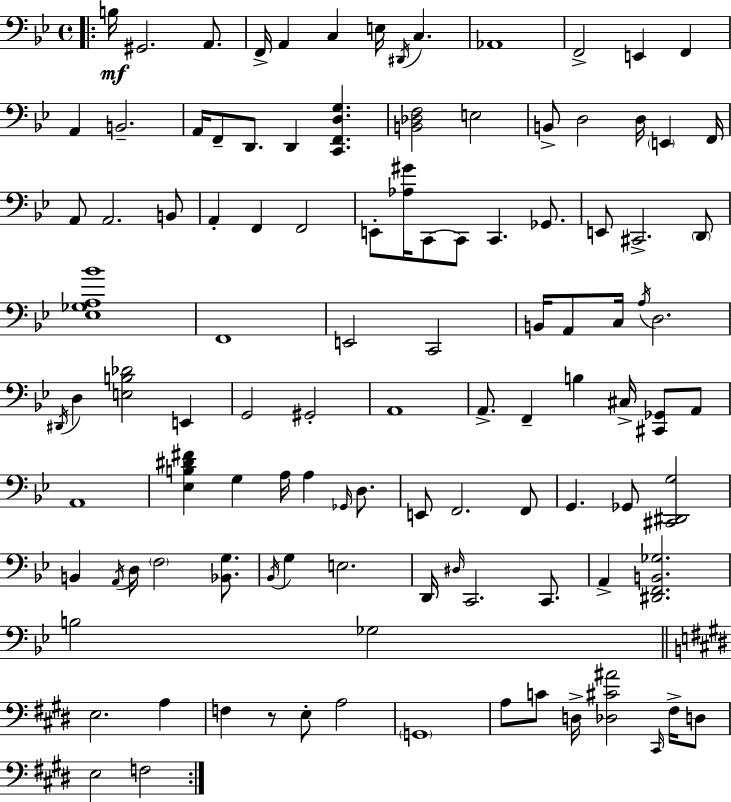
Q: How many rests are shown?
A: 1